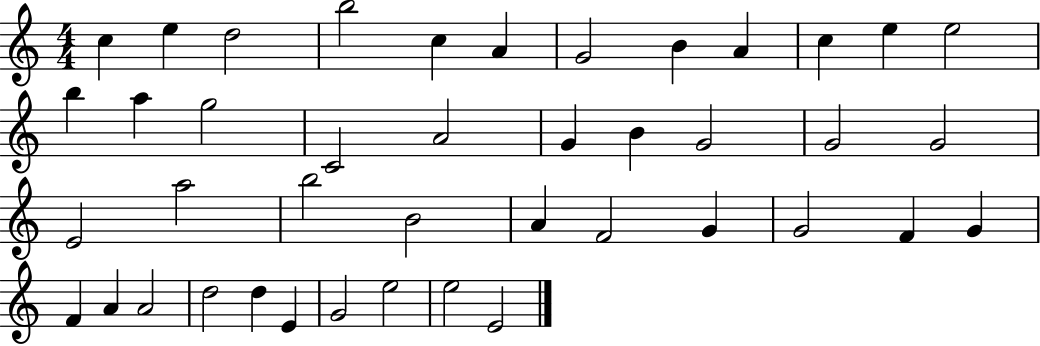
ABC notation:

X:1
T:
M:4/4
L:1/8
K:C
c2 e2 d4 | b4 c2 A2 | G4 B2 A2 | c2 e2 e4 |
b2 a2 g4 | C4 A4 | G2 B2 G4 | G4 G4 |
E4 a4 | b4 B4 | A2 F4 G2 | G4 F2 G2 |
F2 A2 A4 | d4 d2 E2 | G4 e4 | e4 E4 |]